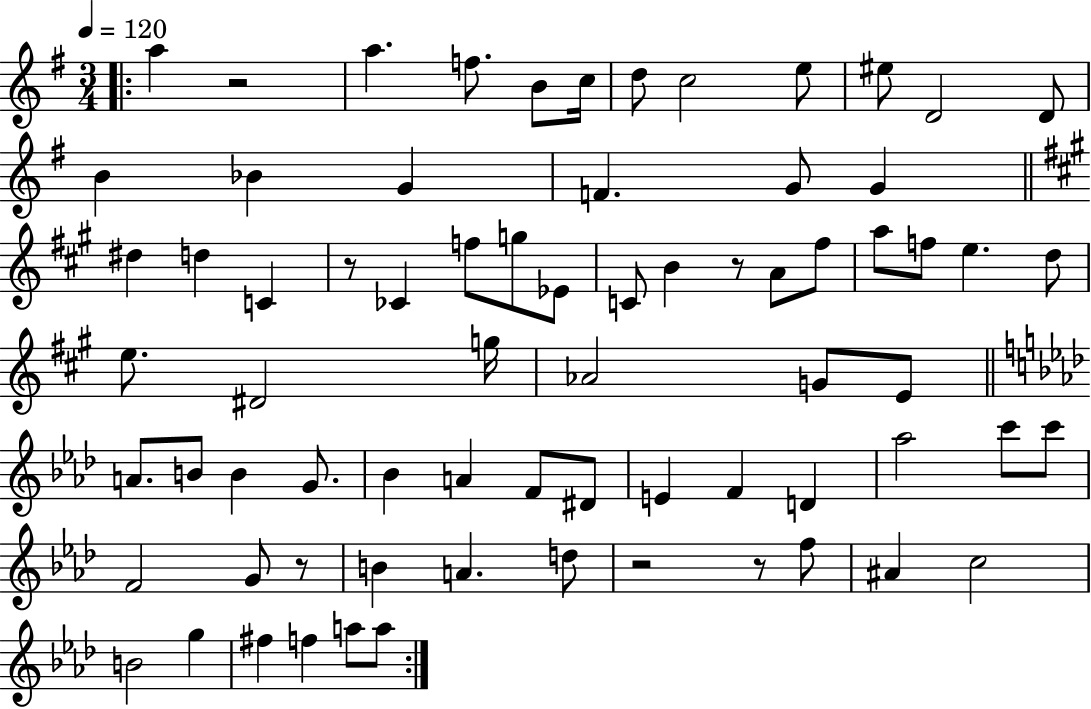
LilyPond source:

{
  \clef treble
  \numericTimeSignature
  \time 3/4
  \key g \major
  \tempo 4 = 120
  \repeat volta 2 { \bar ".|:" a''4 r2 | a''4. f''8. b'8 c''16 | d''8 c''2 e''8 | eis''8 d'2 d'8 | \break b'4 bes'4 g'4 | f'4. g'8 g'4 | \bar "||" \break \key a \major dis''4 d''4 c'4 | r8 ces'4 f''8 g''8 ees'8 | c'8 b'4 r8 a'8 fis''8 | a''8 f''8 e''4. d''8 | \break e''8. dis'2 g''16 | aes'2 g'8 e'8 | \bar "||" \break \key f \minor a'8. b'8 b'4 g'8. | bes'4 a'4 f'8 dis'8 | e'4 f'4 d'4 | aes''2 c'''8 c'''8 | \break f'2 g'8 r8 | b'4 a'4. d''8 | r2 r8 f''8 | ais'4 c''2 | \break b'2 g''4 | fis''4 f''4 a''8 a''8 | }
}